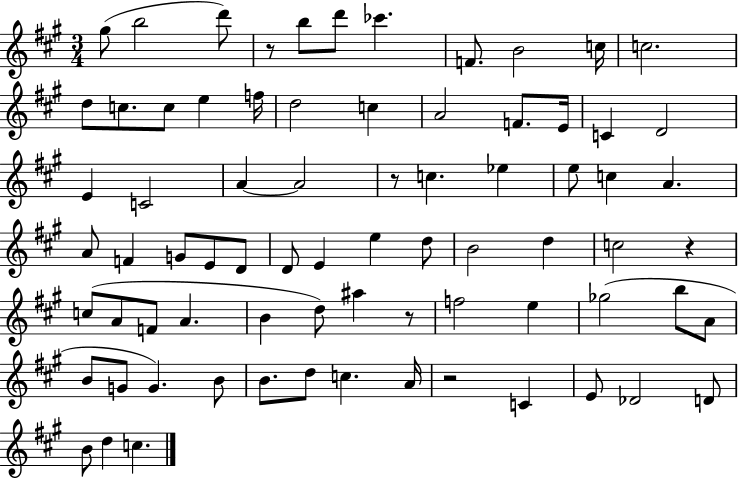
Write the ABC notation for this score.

X:1
T:
M:3/4
L:1/8
K:A
(g b4 d') | z b d' _c'3 | =F3/2 B4 =c/2 | =c6 |
d =c3/2 =c e2 =f/2 | d4 =c2 | A4 =F3/2 E/2 | =C2 D4 |
E2 =C4 | A2- A4 | z =c3 _e2 | e =c2 A3 |
A =F2 =G E D | D E2 e2 d | B4 d2 | =c4 z2 |
(=c A =F A3 | B2 d) ^a2 z | =f4 e2 | (_g4 b A |
B =G =G3) B | B3/2 d =c3 A/2 | z4 =C2 | E _D4 =D |
B d2 =c3 |]